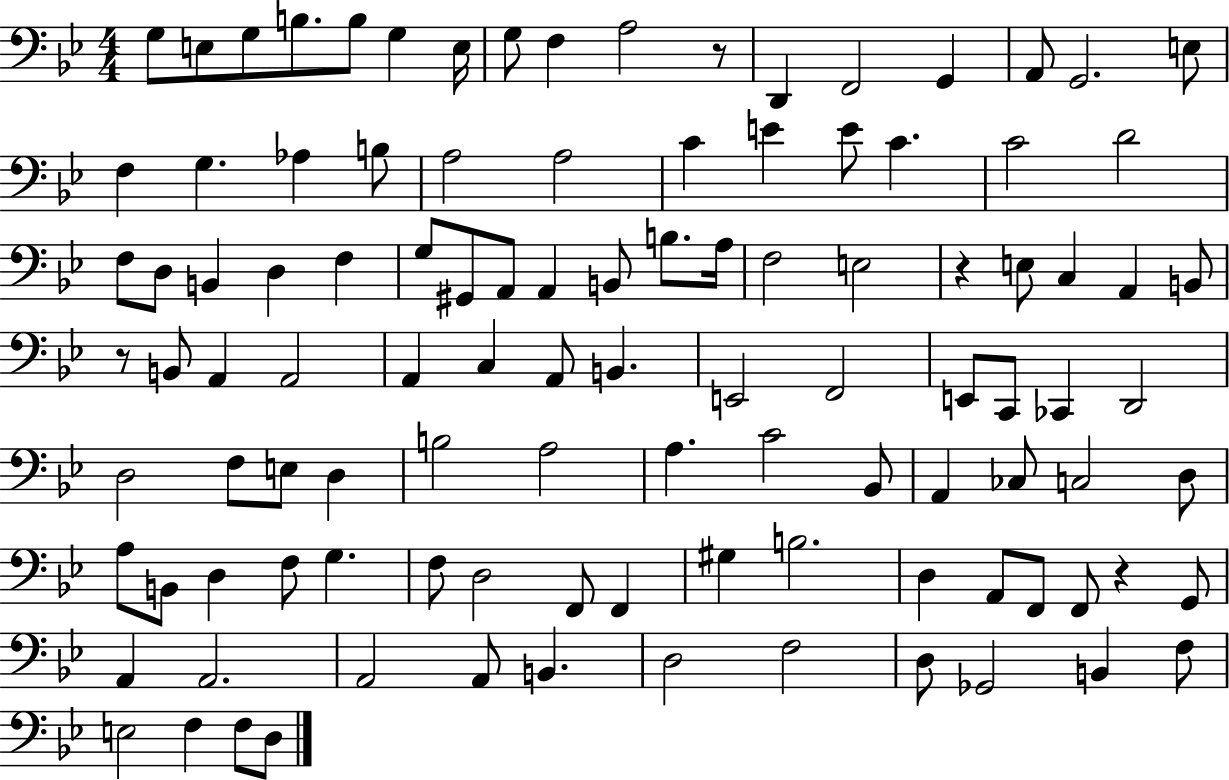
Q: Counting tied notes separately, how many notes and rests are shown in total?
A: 107